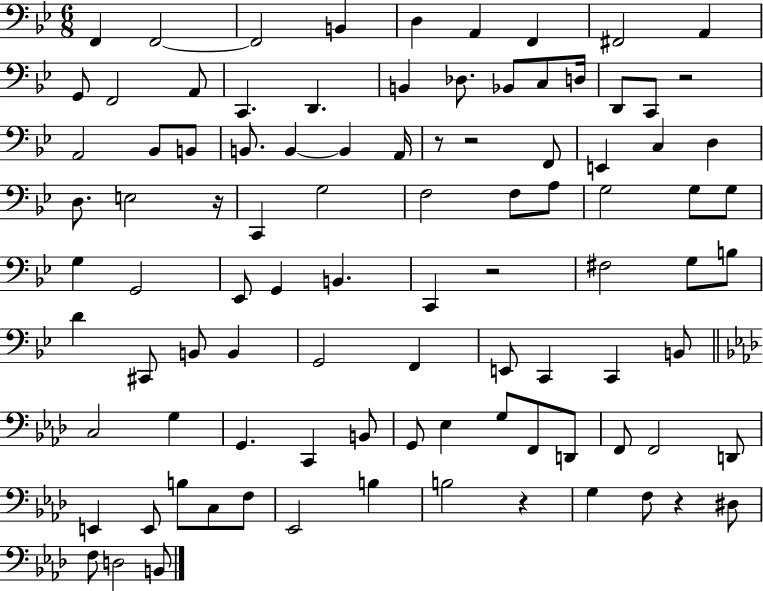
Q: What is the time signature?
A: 6/8